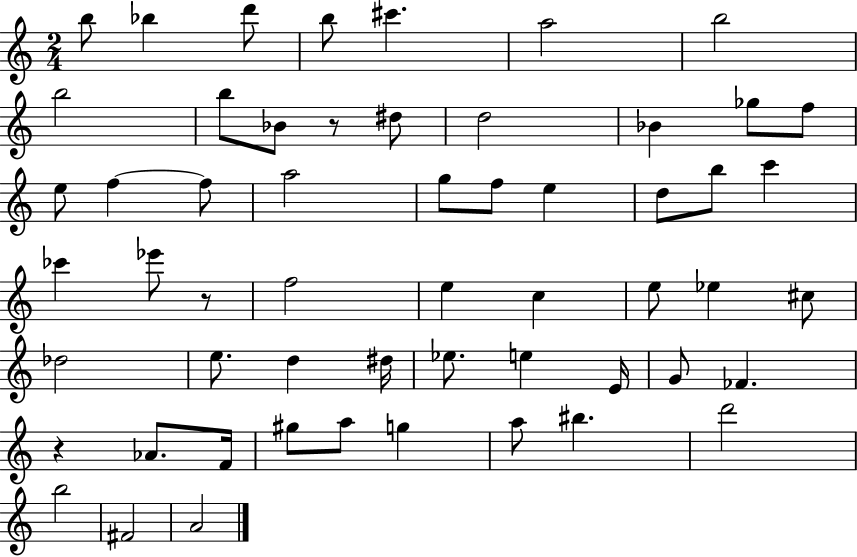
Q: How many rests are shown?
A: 3